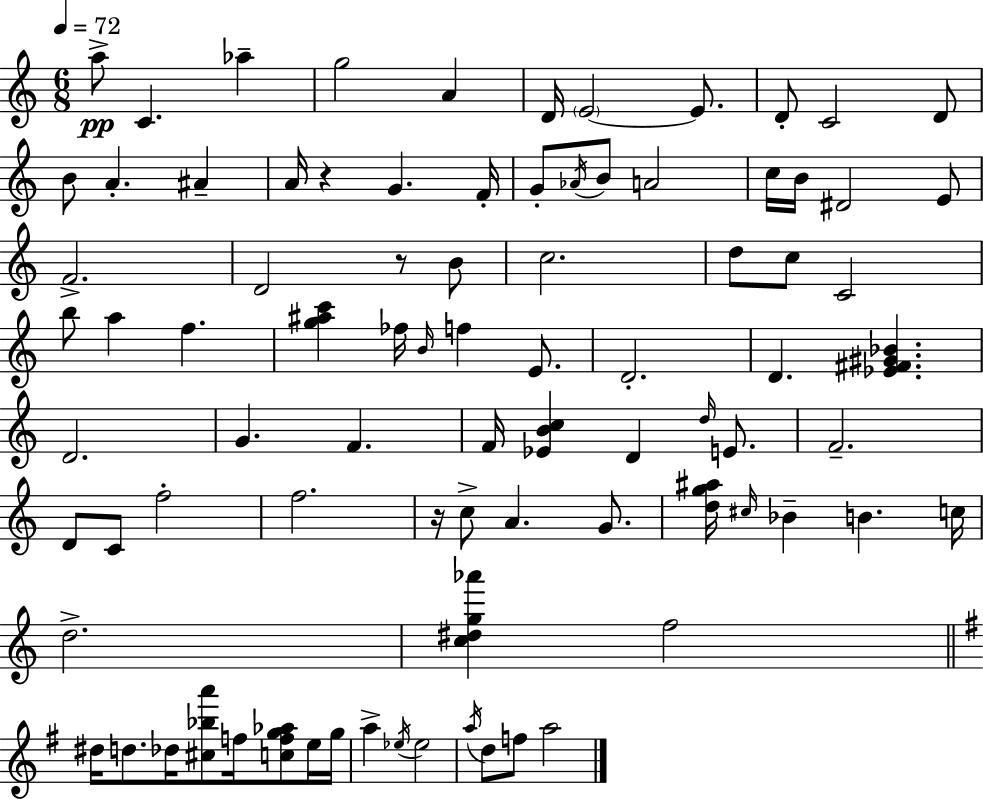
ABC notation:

X:1
T:
M:6/8
L:1/8
Q:1/4=72
K:C
!pp!!accent!a C3 !tenuto!_a2 | g4 A2 | D/2 E4- E3/2 | .D C4 D |
B .A3 !tenuto!^A2 | A/2 z2 G3 .F/2 | .G {/_A/2} B =A4 | c/2 B/2 ^D4 E |
!accent!F6 | D4 z B | c6 | d c C4 |
b a2 f3 | [g^ac']2 _f/2 {B/2} =f2 E3/2 | .D6 | D3 [_E^F^G_B]3 |
D6 | G3 F3 | F/2 [_EBc]2 D2 {d/2} =E3/2 | !tenuto!F6 |
D C .f4 | f6 | z/2 !accent!c A3 G3/2 | [dg^a]/2 {^c/2} !tenuto!_B2 =B3 =c/2 |
!accent!d6 | [c^dg_a']2 f4 ||
K:G
^d/2 =d3/2 _d/2 [^c_ba'] =f/2 [=c=fg_a] e/2 g/2 | !accent!a2 {/_e/2} _e4 | {/a/2} d =f a4 |]